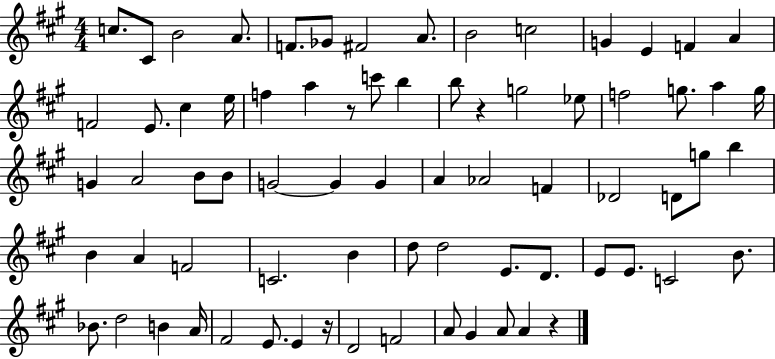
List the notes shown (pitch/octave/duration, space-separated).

C5/e. C#4/e B4/h A4/e. F4/e. Gb4/e F#4/h A4/e. B4/h C5/h G4/q E4/q F4/q A4/q F4/h E4/e. C#5/q E5/s F5/q A5/q R/e C6/e B5/q B5/e R/q G5/h Eb5/e F5/h G5/e. A5/q G5/s G4/q A4/h B4/e B4/e G4/h G4/q G4/q A4/q Ab4/h F4/q Db4/h D4/e G5/e B5/q B4/q A4/q F4/h C4/h. B4/q D5/e D5/h E4/e. D4/e. E4/e E4/e. C4/h B4/e. Bb4/e. D5/h B4/q A4/s F#4/h E4/e. E4/q R/s D4/h F4/h A4/e G#4/q A4/e A4/q R/q